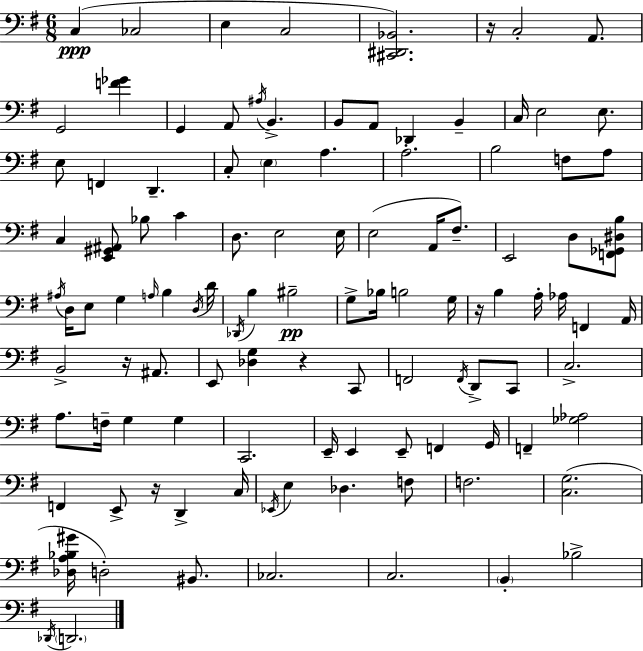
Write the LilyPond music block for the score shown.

{
  \clef bass
  \numericTimeSignature
  \time 6/8
  \key g \major
  c4(\ppp ces2 | e4 c2 | <cis, dis, bes,>2.) | r16 c2-. a,8. | \break g,2 <f' ges'>4 | g,4 a,8 \acciaccatura { ais16 } b,4.-> | b,8 a,8 des,4 b,4-- | c16 e2 e8. | \break e8 f,4 d,4.-- | c8-. \parenthesize e4 a4. | a2.-. | b2 f8 a8 | \break c4 <e, gis, ais,>8 bes8 c'4 | d8. e2 e16 | e2( a,16 fis8.--) | e,2 d8 <f, ges, dis b>8 | \break \acciaccatura { ais16 } d16 e8 g4 \grace { a16 } b4 \acciaccatura { d16 } d'16 | \acciaccatura { des,16 } b4 bis2--\pp | g8-> bes16 b2 g16 | r16 b4 a16-. aes16 f,4 a,16 | \break b,2-> r16 ais,8. | e,8 <des g>4 r4 c,8 | f,2 \acciaccatura { f,16 } d,8-> c,8 | c2.-> | \break a8. f16-- g4 g4 | c,2. | e,16-- e,4 e,8-- f,4 g,16 | f,4-- <ges aes>2 | \break f,4 e,8-> r16 d,4-> c16 | \acciaccatura { ees,16 } e4 des4. f8 | f2. | <c g>2.( | \break <des a bes gis'>16 d2-.) bis,8. | ces2. | c2. | \parenthesize b,4-. bes2-> | \break \acciaccatura { des,16 } \parenthesize d,2. | \bar "|."
}